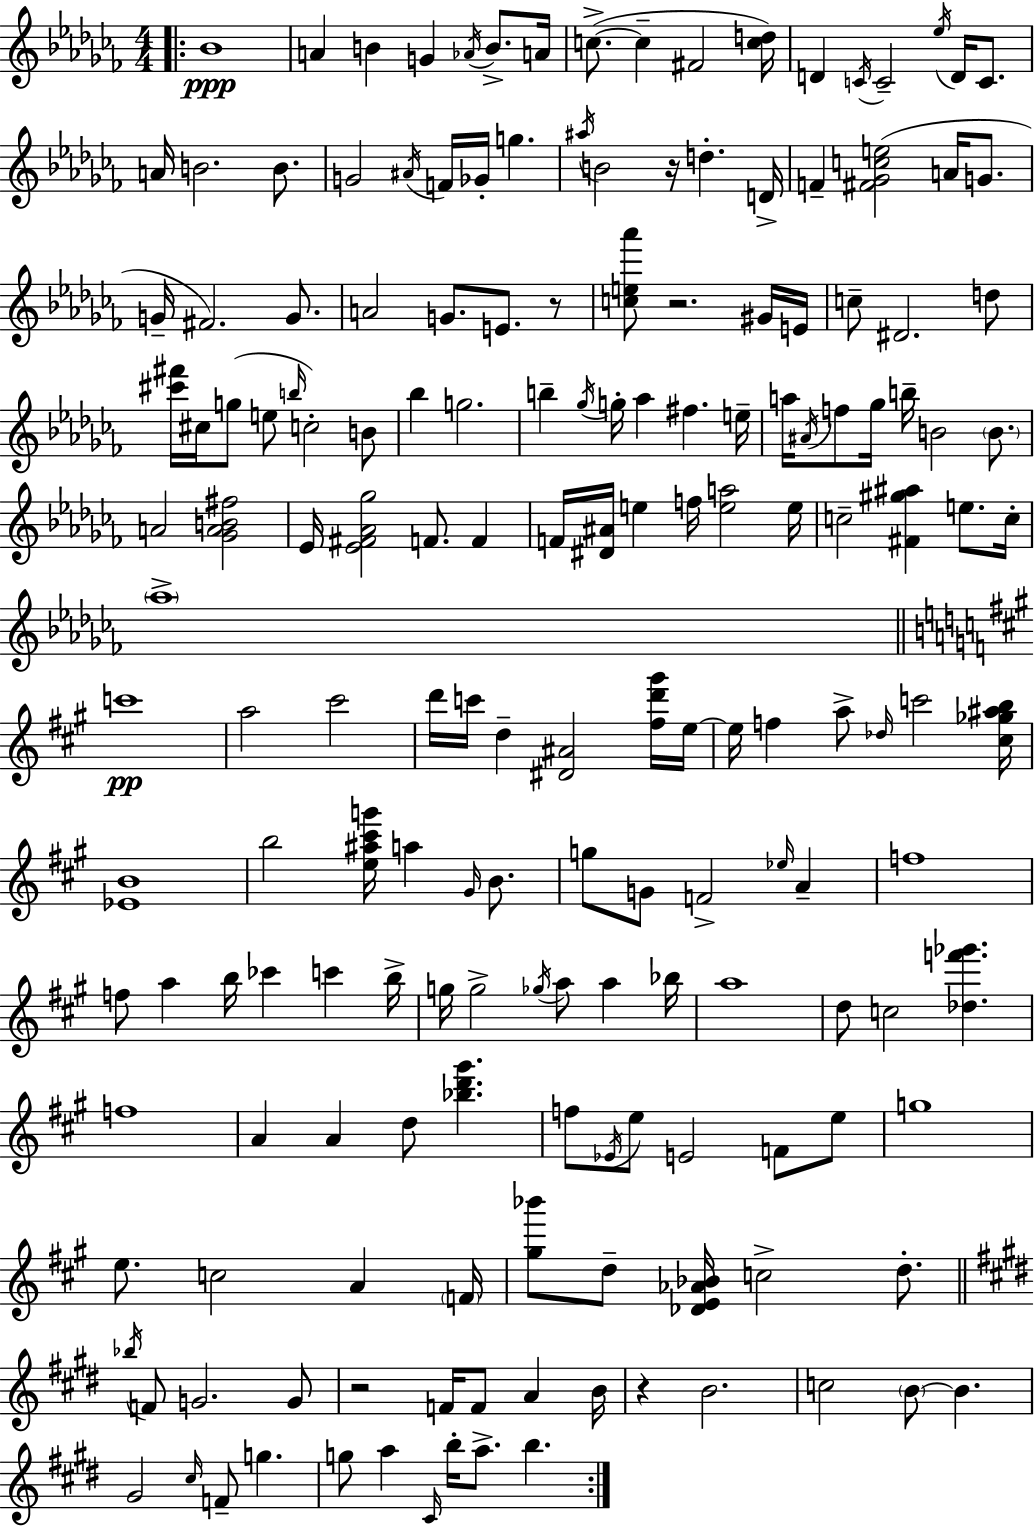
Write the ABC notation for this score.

X:1
T:
M:4/4
L:1/8
K:Abm
|: !ppp!B8 | =A2 =B2 =G2 {/_A/2} !accent!=B3/2 =A/2 | (!accent!=c3/2- !tenuto!=c2 ^F4 [=c=d]/2) | =D2 {/=C/2} !tenuto!=C4 {/e/2} =D/2 =C3/2 |
=A/2 =B6 =B3/2 | =G4 {/^A/2} =F/2 ._G/2 =g3 | {/^a/2} =B4 z/2 .=d3 !accent!=D/2 | !tenuto!=F2 ([^FG=c=e]4 =A/2 =G3/2 |
!tenuto!=G/2 ^F6) =G3/2 | =A4 =G3/2 =E3/2 z | [=c=ea'] z6 ^G/2 =E/2 | !tenuto!=c ^D6 =d |
[^c'^f']/2 ^c/2 (=g =e {=b/2} .=c4) =B | b2 =g6 | !tenuto!=b2 {/g/2} .=g/2 a2 ^f3 !tenuto!=e/2 | =a/2 {/^A/2} =f g/2 !tenuto!=b/2 =B4 =B3/2 |
=A4 [G=A=B^f]4 | E/2 [E^FAg]4 =F3/2 =F2 | =F/2 [^D^A]/2 =e2 =f/2 [=e=a]4 =e/2 | !tenuto!=c4 [^F^g^a]2 =e3/2 .=c/2 |
!accent!a8 ||
K:A
!pp!=c'8 | a4 c'4 | d'/2 =c'/2 !tenuto!d2 [^D^A]4 [f=d'g']/2 e/2- | e/2 =f2 !accent!a {_d/2} =c'4 [^c_g^ab]/2 |
[_EB]8 | b4 [e^ac'=g']/2 =a2 {^G/2} B3/2 | =g =G !accent!=F4 {_e/2} !tenuto!A2 | =f8 |
=f a2 b/2 _c'2 =c'2 !accent!b/2 | =g/2 !accent!=g4 {/_g/2} a a2 _b/2 | a8 | d =c4 [_d=f'_g']3 |
=f8 | A2 A2 d [_bd'g']3 | =f {/_E/2} =e =E4 =F =e | =g8 |
e3/2 =c4 A2 =F/2 | [g_b'] !tenuto!d [_DE_A_B]/2 !accent!=c4 .=d3/2 ||
K:E
{/_b/2} =F =G6 =G | z4 =F/2 =F A2 B/2 | z2 B6 | =c4 B- B3 |
G4 {c/2} !tenuto!=F =g3 | =g a2 {C/2} .b/2 !accent!a3/2 b3 :|